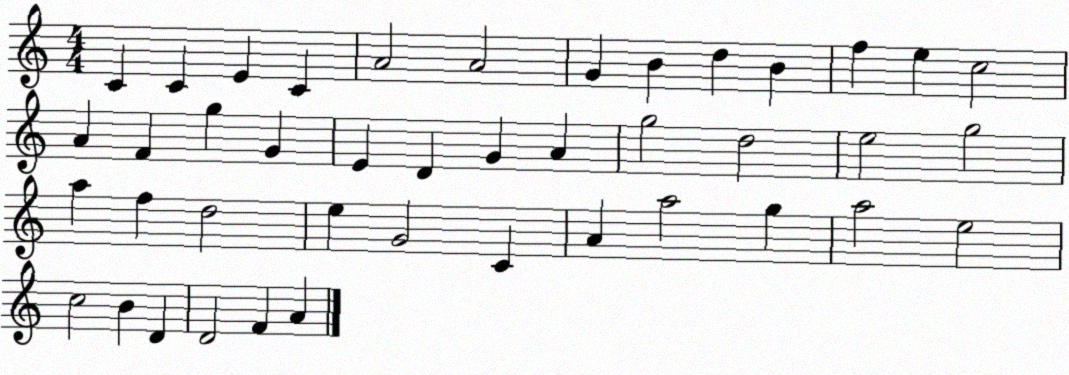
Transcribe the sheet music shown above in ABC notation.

X:1
T:
M:4/4
L:1/8
K:C
C2 C2 E2 C2 | A4 A4 | G2 B2 d2 B2 | f2 e2 c4 |
A2 F2 g2 G2 | E2 D2 G2 A2 | g4 d4 | e4 g4 |
a2 f2 d4 | e2 G4 C2 | A2 a4 g2 | a4 e4 |
c4 B2 D2 | D4 F2 A2 |]